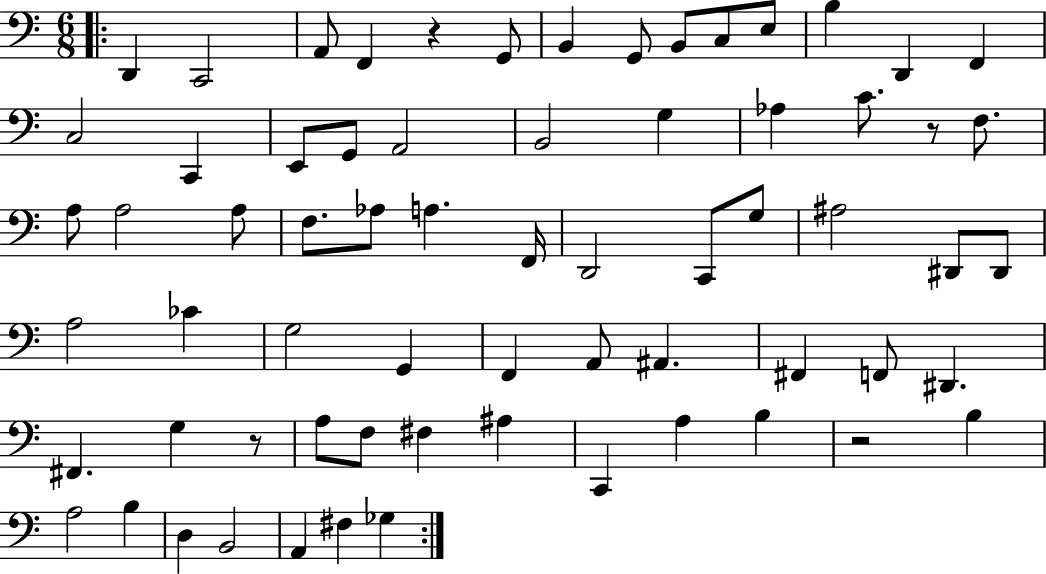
X:1
T:
M:6/8
L:1/8
K:C clef=bass
|: D,,2 C,,4 | A,, F,,2 z2 G,, | B,,2 G,, B,, C, E, | B,2 D,,2 F,,2 |
C,4 C,,2 | E,, G,, A,,4 | B,,4 G,2 | _A,2 C3/2 z F,3/2 |
A, A,4 A, | F,3/2 _A, =A,3 F,,/2 | D,,4 C,, G, | ^A,4 ^D,, ^D,, |
A,4 _C2 | G,4 G,,2 | F,,2 A,, ^A,,3 | ^F,,2 =F,, ^D,,3 |
^F,,3 G,2 z | A, F, ^F,2 ^A,2 | C,,2 A,2 B,2 | z4 B,2 |
A,4 B,2 | D,2 B,,4 | A,,2 ^F,2 _G,2 :|